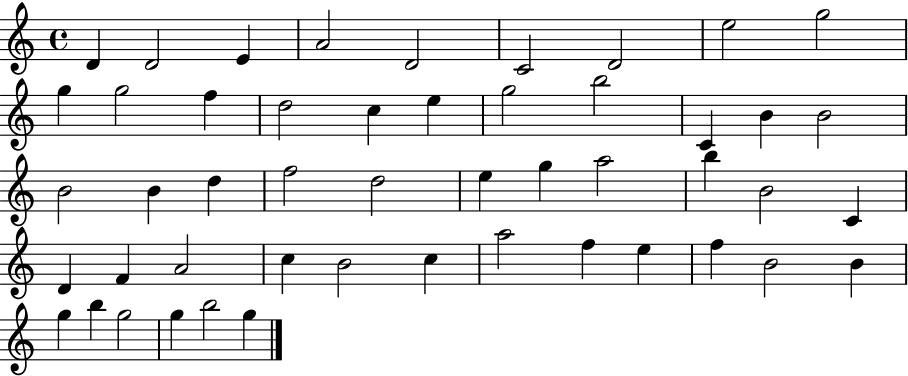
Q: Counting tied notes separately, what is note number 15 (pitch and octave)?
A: E5